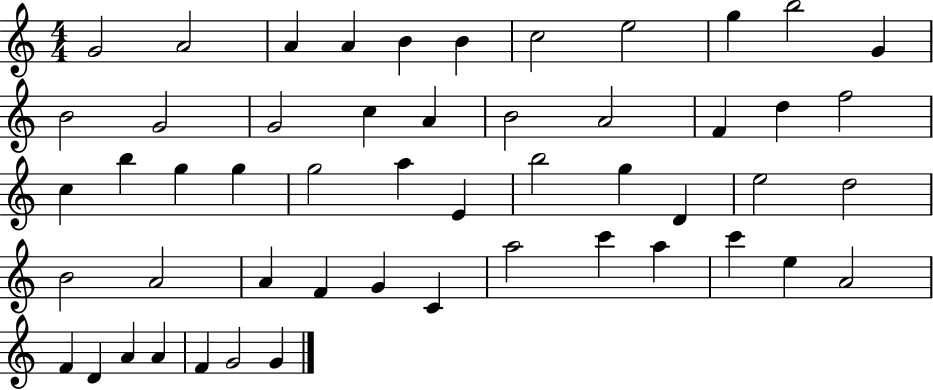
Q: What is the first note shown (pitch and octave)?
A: G4